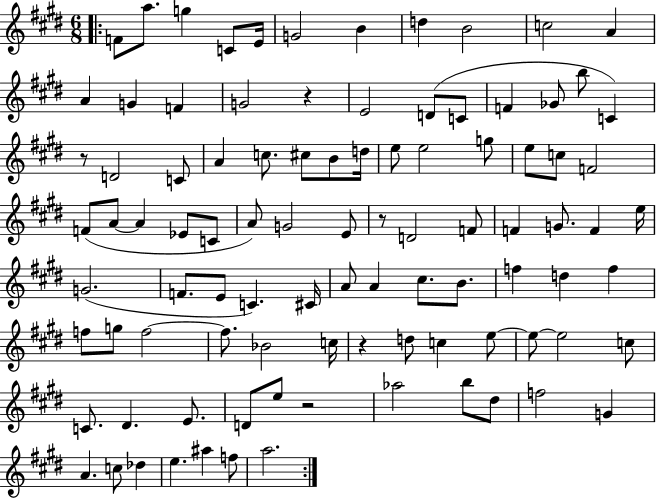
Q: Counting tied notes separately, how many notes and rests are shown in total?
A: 95